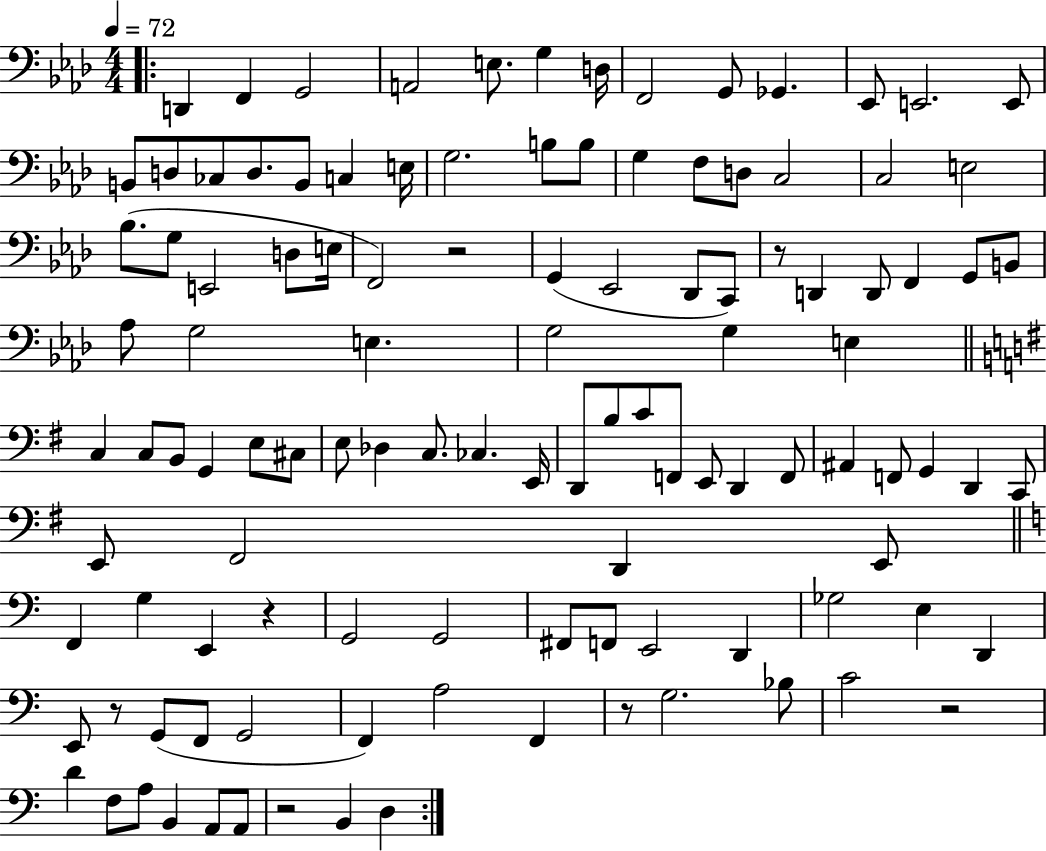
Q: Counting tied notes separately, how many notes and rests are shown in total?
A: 114